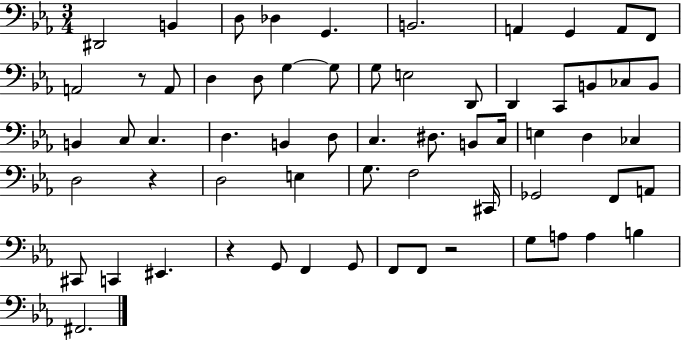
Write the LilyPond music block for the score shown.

{
  \clef bass
  \numericTimeSignature
  \time 3/4
  \key ees \major
  dis,2 b,4 | d8 des4 g,4. | b,2. | a,4 g,4 a,8 f,8 | \break a,2 r8 a,8 | d4 d8 g4~ g8 | g8 e2 d,8 | d,4 c,8 b,8 ces8 b,8 | \break b,4 c8 c4. | d4. b,4 d8 | c4. dis8. b,8 c16 | e4 d4 ces4 | \break d2 r4 | d2 e4 | g8. f2 cis,16 | ges,2 f,8 a,8 | \break cis,8 c,4 eis,4. | r4 g,8 f,4 g,8 | f,8 f,8 r2 | g8 a8 a4 b4 | \break fis,2. | \bar "|."
}